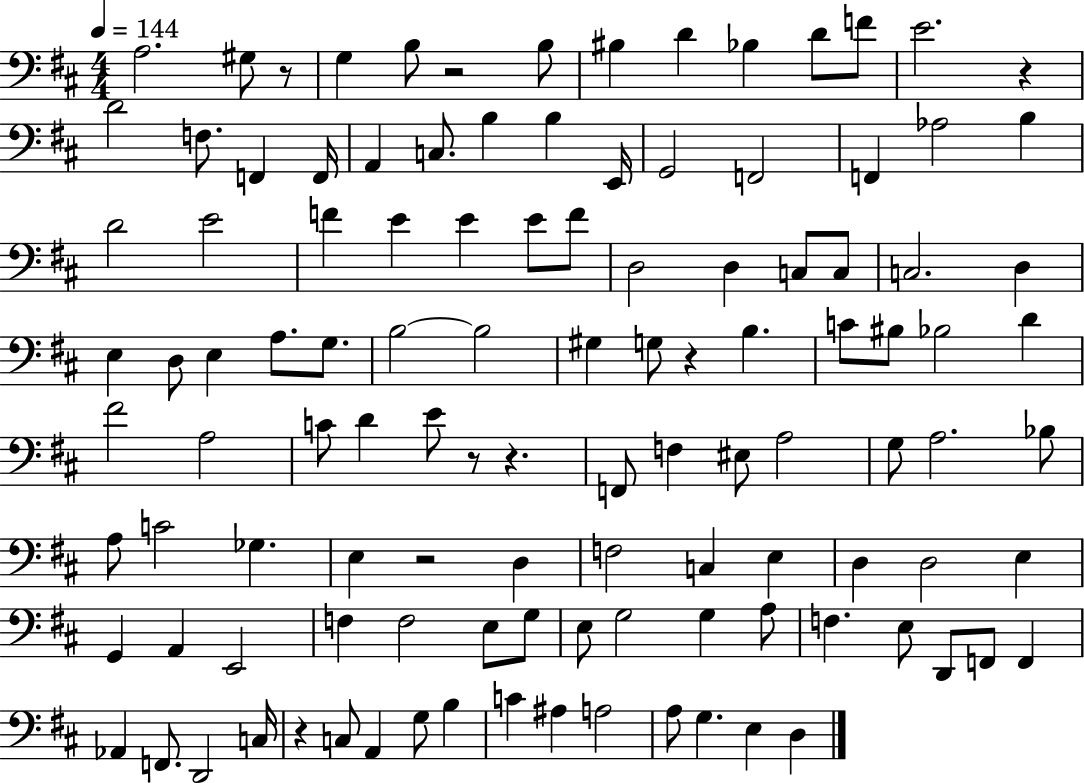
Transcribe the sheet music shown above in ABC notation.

X:1
T:
M:4/4
L:1/8
Q:1/4=144
K:D clef=bass
A,6 ^G, z | G,2 B, z4 B, | ^B,2 D2 _B,2 D =F | E6 z2 |
D4 =F,3/2 =F,,2 =F,,/2 | A,,2 =C,3/2 B,2 B,2 E,,/2 | G,,4 =F,,4 | =F,,2 _A,4 B,2 |
D4 E4 | =F2 E2 E2 E =F | D,4 D,2 =C, =C, | =C,6 D,2 |
E,2 D, E,2 A,3/2 G,3/2 | B,4- B,4 | ^G,2 =G, z2 B,3 | =C ^B, _B,4 D2 |
F4 A,4 | =C D2 E z z3 | =F,, =F,2 ^E, A,4 | G, A,6 _B, |
A, =C4 _G,3 | E,2 z4 D,2 | =F,4 =C,2 E,2 | D,2 D,4 E,2 |
G,,2 A,,2 E,,4 | =F,2 =F,4 E, G, | E, G,4 G,2 A, | =F,3 E, D,, =F,, =F,,2 |
_A,,2 =F,,3/2 D,,4 =C,/2 | z2 =C, A,,2 G, B,2 | =C2 ^A,2 =A,4 | A, G,3 E,2 D,2 |]